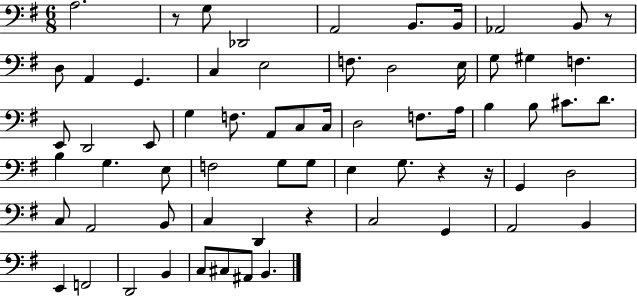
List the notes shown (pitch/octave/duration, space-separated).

A3/h. R/e G3/e Db2/h A2/h B2/e. B2/s Ab2/h B2/e R/e D3/e A2/q G2/q. C3/q E3/h F3/e. D3/h E3/s G3/e G#3/q F3/q. E2/e D2/h E2/e G3/q F3/e. A2/e C3/e C3/s D3/h F3/e. A3/s B3/q B3/e C#4/e. D4/e. B3/q G3/q. E3/e F3/h G3/e G3/e E3/q G3/e. R/q R/s G2/q D3/h C3/e A2/h B2/e C3/q D2/q R/q C3/h G2/q A2/h B2/q E2/q F2/h D2/h B2/q C3/e C#3/e A#2/e B2/q.